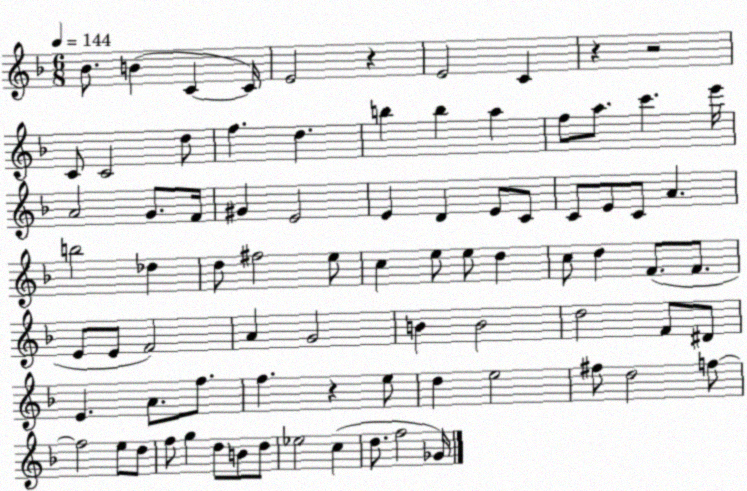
X:1
T:
M:6/8
L:1/8
Q:1/4=144
K:F
B3/2 (=B2 C2- C/2) | E4 z2 | E4 C2 | z2 z4 |
C C4 d | f3 d3 | =b2 =b2 a2 | f a3/2 c'3 e'/2 |
A4 G3/2 F/2 | ^G2 E4 | E2 D2 E C | C E C A3 |
=b4 _d2 | d ^f4 e | c2 e e d2 | c d2 (F3/2 F3/2 |
E E F4) | A2 G4 | =B2 =B4 | d4 F ^D |
E3 A3/2 f3/2 | f3 z2 e | d2 e4 | ^f d4 =f- |
f4 e d | f g2 d =B d | _e4 (c2 | d3/2 f4 _G/2) |]